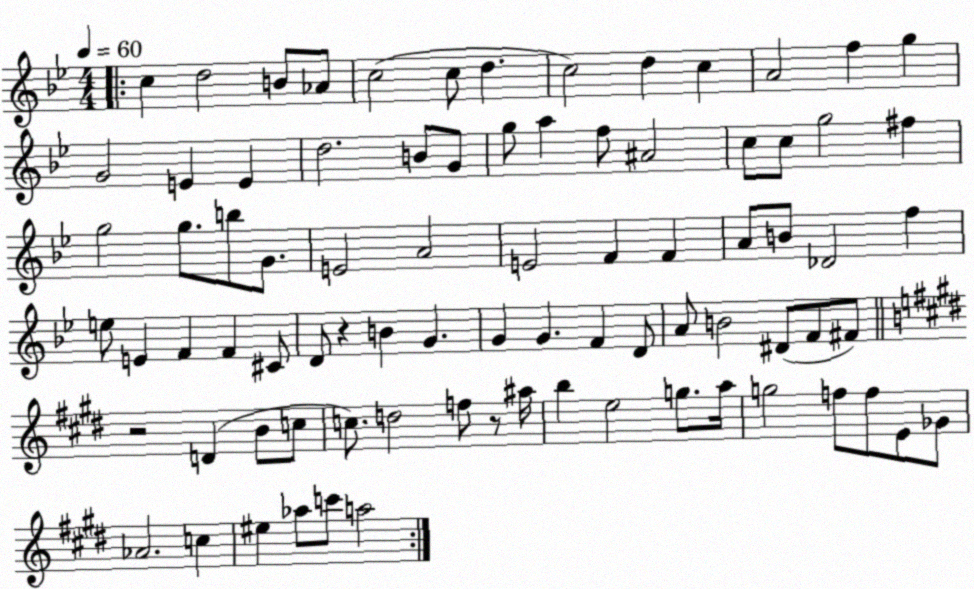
X:1
T:
M:4/4
L:1/8
Q:1/4=60
K:Bb
|: c2 d4 =B _A | (c4 c d3 | c4) d2 c2 | A4 f2 g2 |
G4 =E2 =E2 | d6 =B G | g a2 f ^A4 | c c g4 ^f2 |
g4 g3/2 =b G3/2 | =E4 A4 | =E4 F2 F2 | A =B _D4 f2 |
=e =E2 F2 F2 ^C | D z2 =B2 G3 | G2 G3 F2 D | A =B4 (^D F ^F) ||
K:E
z4 (=D2 B =c | =c3/2) =d4 =f z ^a/2 | b2 e4 =g3/2 a/2 | =g4 =f =f E _G |
_A6 =c2 | ^e2 _a =c' =a4 :|